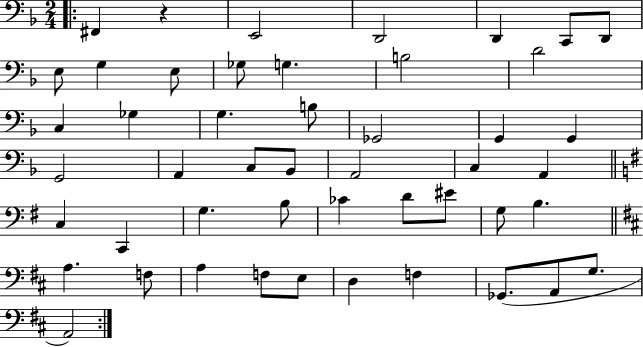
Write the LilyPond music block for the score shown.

{
  \clef bass
  \numericTimeSignature
  \time 2/4
  \key f \major
  \repeat volta 2 { \bar ".|:" fis,4 r4 | e,2 | d,2 | d,4 c,8 d,8 | \break e8 g4 e8 | ges8 g4. | b2 | d'2 | \break c4 ges4 | g4. b8 | ges,2 | g,4 g,4 | \break g,2 | a,4 c8 bes,8 | a,2 | c4 a,4 | \break \bar "||" \break \key g \major c4 c,4 | g4. b8 | ces'4 d'8 eis'8 | g8 b4. | \break \bar "||" \break \key b \minor a4. f8 | a4 f8 e8 | d4 f4 | ges,8.( a,8 g8. | \break a,2) | }
}